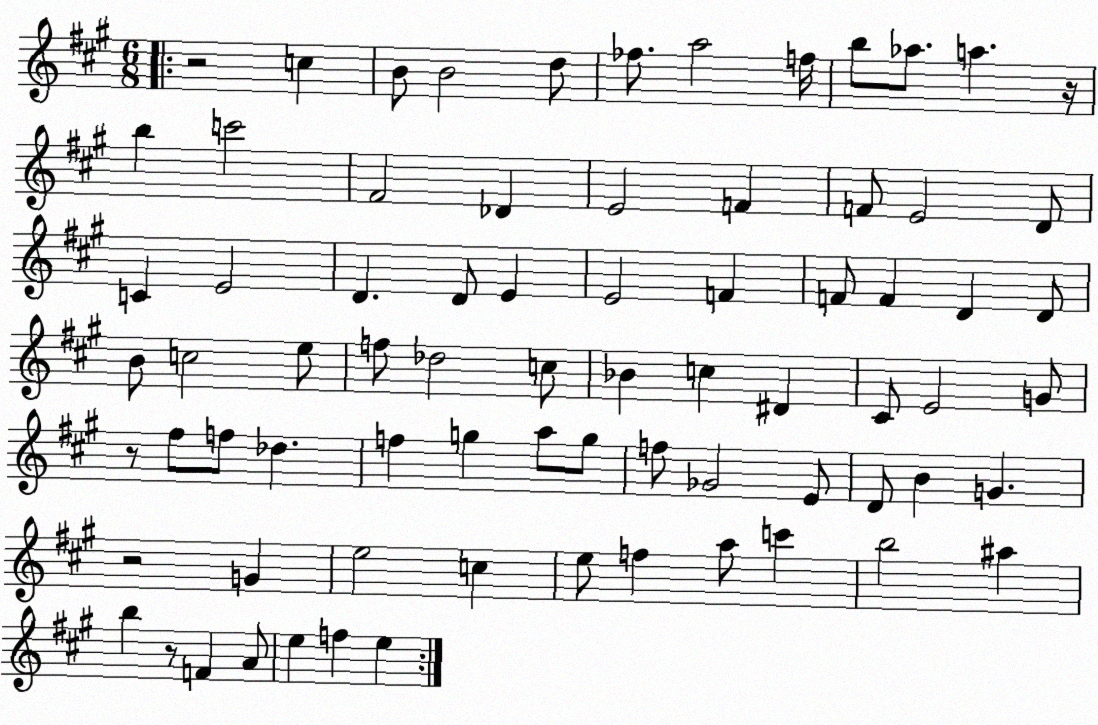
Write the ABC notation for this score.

X:1
T:
M:6/8
L:1/8
K:A
|: z4 =c2 | B B4 d | _f3/2 a4 =f/2 | b _a3/2 =a3 z/2 |
b2 =c'4 | F4 _D2 | E4 =F2 | =F E4 D |
=C2 E4 | D3 D E2 | E4 =F2 | =F =F2 D2 D |
B =c4 e | =f _d4 =c | _B2 =c2 ^D2 | C E4 =G |
z f =f _d3 | =f2 =g2 a =g | =f _G4 E | D B2 =G3 |
z4 =G2 | e4 =c2 | e =f2 a =c'2 | b4 ^a2 |
b2 z =F2 A | e2 =f2 e2 :|